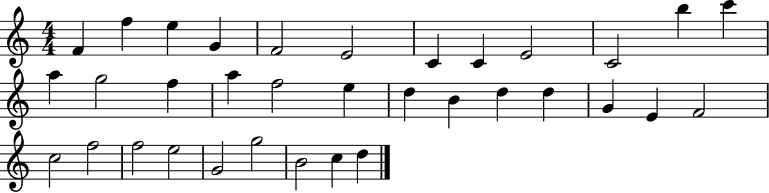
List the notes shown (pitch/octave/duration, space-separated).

F4/q F5/q E5/q G4/q F4/h E4/h C4/q C4/q E4/h C4/h B5/q C6/q A5/q G5/h F5/q A5/q F5/h E5/q D5/q B4/q D5/q D5/q G4/q E4/q F4/h C5/h F5/h F5/h E5/h G4/h G5/h B4/h C5/q D5/q